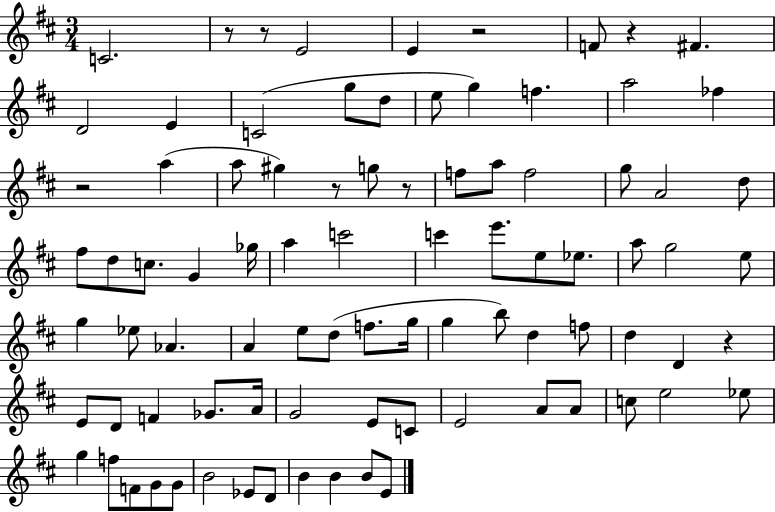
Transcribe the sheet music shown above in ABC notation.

X:1
T:
M:3/4
L:1/8
K:D
=C6 | z z E4 | E2 z4 | =F z2 ^F3 |
D4 E2 | (=C4 g d | e g2) =f3 | a4 _f2 |
z4 (a2 | a ^g2) z =g z | =f a =f4 | g A4 d |
f d =c3/2 G2 _g/2 | a2 =c'4 | =c'2 e'3/2 e _e3/2 | a g4 e |
g2 _e _A3 | A2 e (d =f3/2 g/2 | g2 b) d2 =f | d2 D2 z2 |
E D =F2 _G3/2 A/2 | G4 E =C | E4 A A | =c e4 _e |
g2 =f =F G G | B4 _E D | B2 B2 B E |]